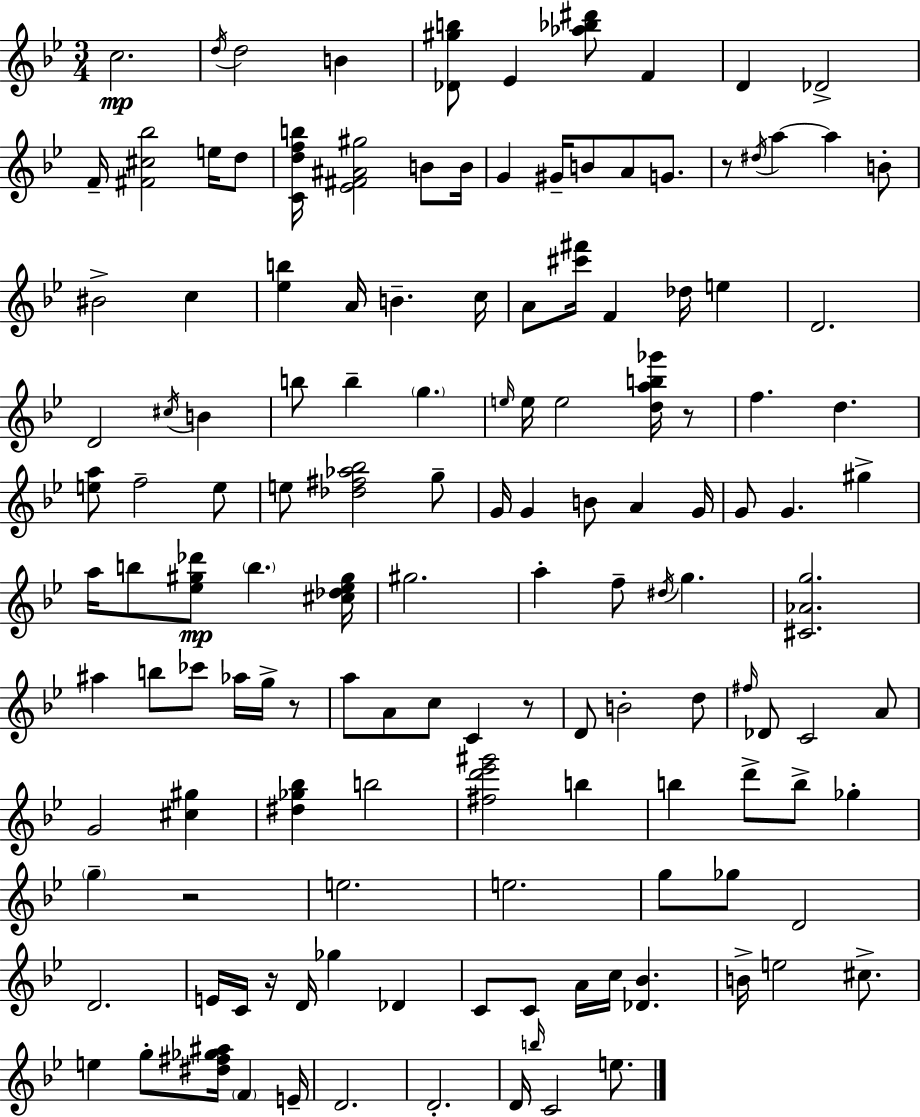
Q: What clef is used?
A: treble